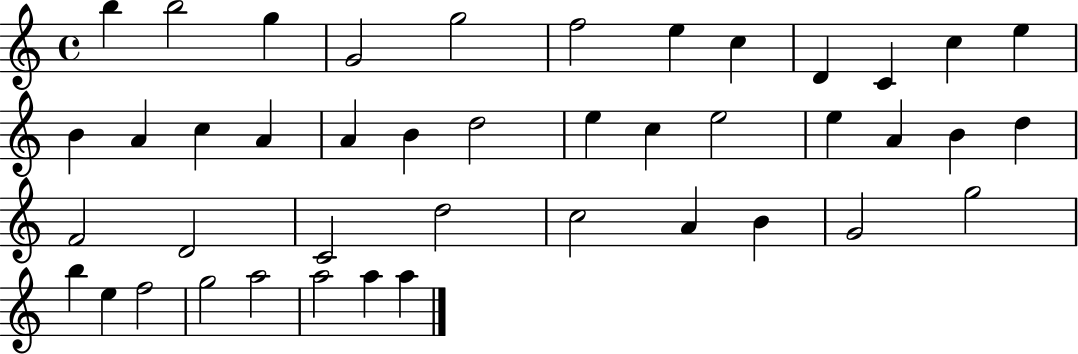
{
  \clef treble
  \time 4/4
  \defaultTimeSignature
  \key c \major
  b''4 b''2 g''4 | g'2 g''2 | f''2 e''4 c''4 | d'4 c'4 c''4 e''4 | \break b'4 a'4 c''4 a'4 | a'4 b'4 d''2 | e''4 c''4 e''2 | e''4 a'4 b'4 d''4 | \break f'2 d'2 | c'2 d''2 | c''2 a'4 b'4 | g'2 g''2 | \break b''4 e''4 f''2 | g''2 a''2 | a''2 a''4 a''4 | \bar "|."
}